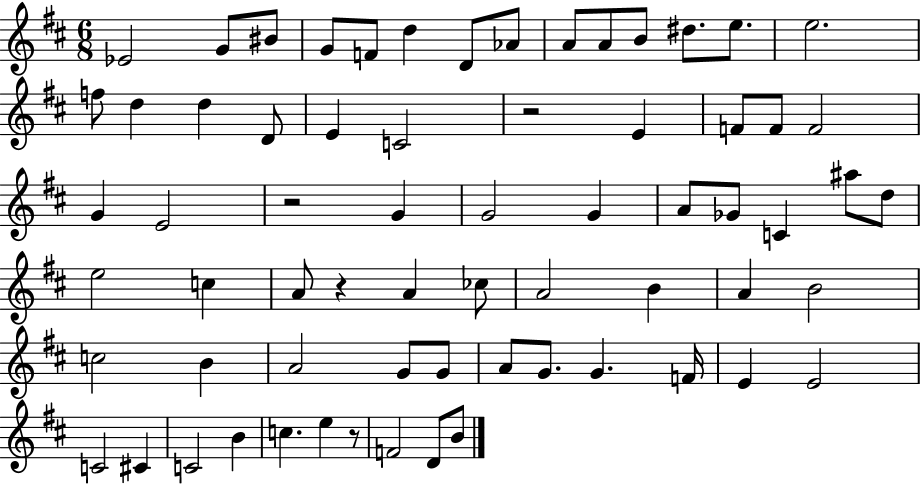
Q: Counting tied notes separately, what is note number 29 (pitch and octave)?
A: G4